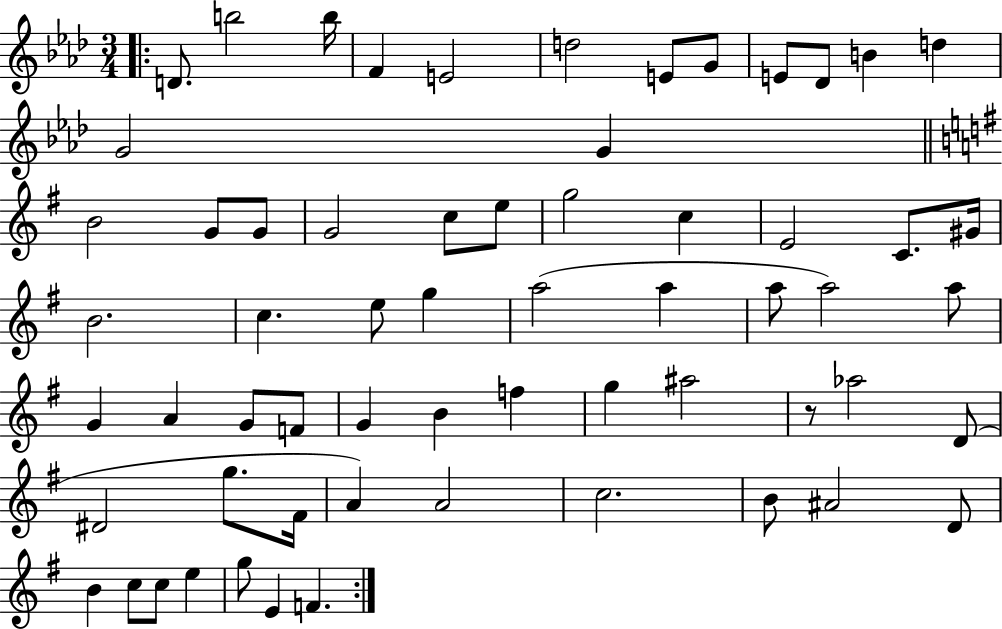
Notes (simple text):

D4/e. B5/h B5/s F4/q E4/h D5/h E4/e G4/e E4/e Db4/e B4/q D5/q G4/h G4/q B4/h G4/e G4/e G4/h C5/e E5/e G5/h C5/q E4/h C4/e. G#4/s B4/h. C5/q. E5/e G5/q A5/h A5/q A5/e A5/h A5/e G4/q A4/q G4/e F4/e G4/q B4/q F5/q G5/q A#5/h R/e Ab5/h D4/e D#4/h G5/e. F#4/s A4/q A4/h C5/h. B4/e A#4/h D4/e B4/q C5/e C5/e E5/q G5/e E4/q F4/q.